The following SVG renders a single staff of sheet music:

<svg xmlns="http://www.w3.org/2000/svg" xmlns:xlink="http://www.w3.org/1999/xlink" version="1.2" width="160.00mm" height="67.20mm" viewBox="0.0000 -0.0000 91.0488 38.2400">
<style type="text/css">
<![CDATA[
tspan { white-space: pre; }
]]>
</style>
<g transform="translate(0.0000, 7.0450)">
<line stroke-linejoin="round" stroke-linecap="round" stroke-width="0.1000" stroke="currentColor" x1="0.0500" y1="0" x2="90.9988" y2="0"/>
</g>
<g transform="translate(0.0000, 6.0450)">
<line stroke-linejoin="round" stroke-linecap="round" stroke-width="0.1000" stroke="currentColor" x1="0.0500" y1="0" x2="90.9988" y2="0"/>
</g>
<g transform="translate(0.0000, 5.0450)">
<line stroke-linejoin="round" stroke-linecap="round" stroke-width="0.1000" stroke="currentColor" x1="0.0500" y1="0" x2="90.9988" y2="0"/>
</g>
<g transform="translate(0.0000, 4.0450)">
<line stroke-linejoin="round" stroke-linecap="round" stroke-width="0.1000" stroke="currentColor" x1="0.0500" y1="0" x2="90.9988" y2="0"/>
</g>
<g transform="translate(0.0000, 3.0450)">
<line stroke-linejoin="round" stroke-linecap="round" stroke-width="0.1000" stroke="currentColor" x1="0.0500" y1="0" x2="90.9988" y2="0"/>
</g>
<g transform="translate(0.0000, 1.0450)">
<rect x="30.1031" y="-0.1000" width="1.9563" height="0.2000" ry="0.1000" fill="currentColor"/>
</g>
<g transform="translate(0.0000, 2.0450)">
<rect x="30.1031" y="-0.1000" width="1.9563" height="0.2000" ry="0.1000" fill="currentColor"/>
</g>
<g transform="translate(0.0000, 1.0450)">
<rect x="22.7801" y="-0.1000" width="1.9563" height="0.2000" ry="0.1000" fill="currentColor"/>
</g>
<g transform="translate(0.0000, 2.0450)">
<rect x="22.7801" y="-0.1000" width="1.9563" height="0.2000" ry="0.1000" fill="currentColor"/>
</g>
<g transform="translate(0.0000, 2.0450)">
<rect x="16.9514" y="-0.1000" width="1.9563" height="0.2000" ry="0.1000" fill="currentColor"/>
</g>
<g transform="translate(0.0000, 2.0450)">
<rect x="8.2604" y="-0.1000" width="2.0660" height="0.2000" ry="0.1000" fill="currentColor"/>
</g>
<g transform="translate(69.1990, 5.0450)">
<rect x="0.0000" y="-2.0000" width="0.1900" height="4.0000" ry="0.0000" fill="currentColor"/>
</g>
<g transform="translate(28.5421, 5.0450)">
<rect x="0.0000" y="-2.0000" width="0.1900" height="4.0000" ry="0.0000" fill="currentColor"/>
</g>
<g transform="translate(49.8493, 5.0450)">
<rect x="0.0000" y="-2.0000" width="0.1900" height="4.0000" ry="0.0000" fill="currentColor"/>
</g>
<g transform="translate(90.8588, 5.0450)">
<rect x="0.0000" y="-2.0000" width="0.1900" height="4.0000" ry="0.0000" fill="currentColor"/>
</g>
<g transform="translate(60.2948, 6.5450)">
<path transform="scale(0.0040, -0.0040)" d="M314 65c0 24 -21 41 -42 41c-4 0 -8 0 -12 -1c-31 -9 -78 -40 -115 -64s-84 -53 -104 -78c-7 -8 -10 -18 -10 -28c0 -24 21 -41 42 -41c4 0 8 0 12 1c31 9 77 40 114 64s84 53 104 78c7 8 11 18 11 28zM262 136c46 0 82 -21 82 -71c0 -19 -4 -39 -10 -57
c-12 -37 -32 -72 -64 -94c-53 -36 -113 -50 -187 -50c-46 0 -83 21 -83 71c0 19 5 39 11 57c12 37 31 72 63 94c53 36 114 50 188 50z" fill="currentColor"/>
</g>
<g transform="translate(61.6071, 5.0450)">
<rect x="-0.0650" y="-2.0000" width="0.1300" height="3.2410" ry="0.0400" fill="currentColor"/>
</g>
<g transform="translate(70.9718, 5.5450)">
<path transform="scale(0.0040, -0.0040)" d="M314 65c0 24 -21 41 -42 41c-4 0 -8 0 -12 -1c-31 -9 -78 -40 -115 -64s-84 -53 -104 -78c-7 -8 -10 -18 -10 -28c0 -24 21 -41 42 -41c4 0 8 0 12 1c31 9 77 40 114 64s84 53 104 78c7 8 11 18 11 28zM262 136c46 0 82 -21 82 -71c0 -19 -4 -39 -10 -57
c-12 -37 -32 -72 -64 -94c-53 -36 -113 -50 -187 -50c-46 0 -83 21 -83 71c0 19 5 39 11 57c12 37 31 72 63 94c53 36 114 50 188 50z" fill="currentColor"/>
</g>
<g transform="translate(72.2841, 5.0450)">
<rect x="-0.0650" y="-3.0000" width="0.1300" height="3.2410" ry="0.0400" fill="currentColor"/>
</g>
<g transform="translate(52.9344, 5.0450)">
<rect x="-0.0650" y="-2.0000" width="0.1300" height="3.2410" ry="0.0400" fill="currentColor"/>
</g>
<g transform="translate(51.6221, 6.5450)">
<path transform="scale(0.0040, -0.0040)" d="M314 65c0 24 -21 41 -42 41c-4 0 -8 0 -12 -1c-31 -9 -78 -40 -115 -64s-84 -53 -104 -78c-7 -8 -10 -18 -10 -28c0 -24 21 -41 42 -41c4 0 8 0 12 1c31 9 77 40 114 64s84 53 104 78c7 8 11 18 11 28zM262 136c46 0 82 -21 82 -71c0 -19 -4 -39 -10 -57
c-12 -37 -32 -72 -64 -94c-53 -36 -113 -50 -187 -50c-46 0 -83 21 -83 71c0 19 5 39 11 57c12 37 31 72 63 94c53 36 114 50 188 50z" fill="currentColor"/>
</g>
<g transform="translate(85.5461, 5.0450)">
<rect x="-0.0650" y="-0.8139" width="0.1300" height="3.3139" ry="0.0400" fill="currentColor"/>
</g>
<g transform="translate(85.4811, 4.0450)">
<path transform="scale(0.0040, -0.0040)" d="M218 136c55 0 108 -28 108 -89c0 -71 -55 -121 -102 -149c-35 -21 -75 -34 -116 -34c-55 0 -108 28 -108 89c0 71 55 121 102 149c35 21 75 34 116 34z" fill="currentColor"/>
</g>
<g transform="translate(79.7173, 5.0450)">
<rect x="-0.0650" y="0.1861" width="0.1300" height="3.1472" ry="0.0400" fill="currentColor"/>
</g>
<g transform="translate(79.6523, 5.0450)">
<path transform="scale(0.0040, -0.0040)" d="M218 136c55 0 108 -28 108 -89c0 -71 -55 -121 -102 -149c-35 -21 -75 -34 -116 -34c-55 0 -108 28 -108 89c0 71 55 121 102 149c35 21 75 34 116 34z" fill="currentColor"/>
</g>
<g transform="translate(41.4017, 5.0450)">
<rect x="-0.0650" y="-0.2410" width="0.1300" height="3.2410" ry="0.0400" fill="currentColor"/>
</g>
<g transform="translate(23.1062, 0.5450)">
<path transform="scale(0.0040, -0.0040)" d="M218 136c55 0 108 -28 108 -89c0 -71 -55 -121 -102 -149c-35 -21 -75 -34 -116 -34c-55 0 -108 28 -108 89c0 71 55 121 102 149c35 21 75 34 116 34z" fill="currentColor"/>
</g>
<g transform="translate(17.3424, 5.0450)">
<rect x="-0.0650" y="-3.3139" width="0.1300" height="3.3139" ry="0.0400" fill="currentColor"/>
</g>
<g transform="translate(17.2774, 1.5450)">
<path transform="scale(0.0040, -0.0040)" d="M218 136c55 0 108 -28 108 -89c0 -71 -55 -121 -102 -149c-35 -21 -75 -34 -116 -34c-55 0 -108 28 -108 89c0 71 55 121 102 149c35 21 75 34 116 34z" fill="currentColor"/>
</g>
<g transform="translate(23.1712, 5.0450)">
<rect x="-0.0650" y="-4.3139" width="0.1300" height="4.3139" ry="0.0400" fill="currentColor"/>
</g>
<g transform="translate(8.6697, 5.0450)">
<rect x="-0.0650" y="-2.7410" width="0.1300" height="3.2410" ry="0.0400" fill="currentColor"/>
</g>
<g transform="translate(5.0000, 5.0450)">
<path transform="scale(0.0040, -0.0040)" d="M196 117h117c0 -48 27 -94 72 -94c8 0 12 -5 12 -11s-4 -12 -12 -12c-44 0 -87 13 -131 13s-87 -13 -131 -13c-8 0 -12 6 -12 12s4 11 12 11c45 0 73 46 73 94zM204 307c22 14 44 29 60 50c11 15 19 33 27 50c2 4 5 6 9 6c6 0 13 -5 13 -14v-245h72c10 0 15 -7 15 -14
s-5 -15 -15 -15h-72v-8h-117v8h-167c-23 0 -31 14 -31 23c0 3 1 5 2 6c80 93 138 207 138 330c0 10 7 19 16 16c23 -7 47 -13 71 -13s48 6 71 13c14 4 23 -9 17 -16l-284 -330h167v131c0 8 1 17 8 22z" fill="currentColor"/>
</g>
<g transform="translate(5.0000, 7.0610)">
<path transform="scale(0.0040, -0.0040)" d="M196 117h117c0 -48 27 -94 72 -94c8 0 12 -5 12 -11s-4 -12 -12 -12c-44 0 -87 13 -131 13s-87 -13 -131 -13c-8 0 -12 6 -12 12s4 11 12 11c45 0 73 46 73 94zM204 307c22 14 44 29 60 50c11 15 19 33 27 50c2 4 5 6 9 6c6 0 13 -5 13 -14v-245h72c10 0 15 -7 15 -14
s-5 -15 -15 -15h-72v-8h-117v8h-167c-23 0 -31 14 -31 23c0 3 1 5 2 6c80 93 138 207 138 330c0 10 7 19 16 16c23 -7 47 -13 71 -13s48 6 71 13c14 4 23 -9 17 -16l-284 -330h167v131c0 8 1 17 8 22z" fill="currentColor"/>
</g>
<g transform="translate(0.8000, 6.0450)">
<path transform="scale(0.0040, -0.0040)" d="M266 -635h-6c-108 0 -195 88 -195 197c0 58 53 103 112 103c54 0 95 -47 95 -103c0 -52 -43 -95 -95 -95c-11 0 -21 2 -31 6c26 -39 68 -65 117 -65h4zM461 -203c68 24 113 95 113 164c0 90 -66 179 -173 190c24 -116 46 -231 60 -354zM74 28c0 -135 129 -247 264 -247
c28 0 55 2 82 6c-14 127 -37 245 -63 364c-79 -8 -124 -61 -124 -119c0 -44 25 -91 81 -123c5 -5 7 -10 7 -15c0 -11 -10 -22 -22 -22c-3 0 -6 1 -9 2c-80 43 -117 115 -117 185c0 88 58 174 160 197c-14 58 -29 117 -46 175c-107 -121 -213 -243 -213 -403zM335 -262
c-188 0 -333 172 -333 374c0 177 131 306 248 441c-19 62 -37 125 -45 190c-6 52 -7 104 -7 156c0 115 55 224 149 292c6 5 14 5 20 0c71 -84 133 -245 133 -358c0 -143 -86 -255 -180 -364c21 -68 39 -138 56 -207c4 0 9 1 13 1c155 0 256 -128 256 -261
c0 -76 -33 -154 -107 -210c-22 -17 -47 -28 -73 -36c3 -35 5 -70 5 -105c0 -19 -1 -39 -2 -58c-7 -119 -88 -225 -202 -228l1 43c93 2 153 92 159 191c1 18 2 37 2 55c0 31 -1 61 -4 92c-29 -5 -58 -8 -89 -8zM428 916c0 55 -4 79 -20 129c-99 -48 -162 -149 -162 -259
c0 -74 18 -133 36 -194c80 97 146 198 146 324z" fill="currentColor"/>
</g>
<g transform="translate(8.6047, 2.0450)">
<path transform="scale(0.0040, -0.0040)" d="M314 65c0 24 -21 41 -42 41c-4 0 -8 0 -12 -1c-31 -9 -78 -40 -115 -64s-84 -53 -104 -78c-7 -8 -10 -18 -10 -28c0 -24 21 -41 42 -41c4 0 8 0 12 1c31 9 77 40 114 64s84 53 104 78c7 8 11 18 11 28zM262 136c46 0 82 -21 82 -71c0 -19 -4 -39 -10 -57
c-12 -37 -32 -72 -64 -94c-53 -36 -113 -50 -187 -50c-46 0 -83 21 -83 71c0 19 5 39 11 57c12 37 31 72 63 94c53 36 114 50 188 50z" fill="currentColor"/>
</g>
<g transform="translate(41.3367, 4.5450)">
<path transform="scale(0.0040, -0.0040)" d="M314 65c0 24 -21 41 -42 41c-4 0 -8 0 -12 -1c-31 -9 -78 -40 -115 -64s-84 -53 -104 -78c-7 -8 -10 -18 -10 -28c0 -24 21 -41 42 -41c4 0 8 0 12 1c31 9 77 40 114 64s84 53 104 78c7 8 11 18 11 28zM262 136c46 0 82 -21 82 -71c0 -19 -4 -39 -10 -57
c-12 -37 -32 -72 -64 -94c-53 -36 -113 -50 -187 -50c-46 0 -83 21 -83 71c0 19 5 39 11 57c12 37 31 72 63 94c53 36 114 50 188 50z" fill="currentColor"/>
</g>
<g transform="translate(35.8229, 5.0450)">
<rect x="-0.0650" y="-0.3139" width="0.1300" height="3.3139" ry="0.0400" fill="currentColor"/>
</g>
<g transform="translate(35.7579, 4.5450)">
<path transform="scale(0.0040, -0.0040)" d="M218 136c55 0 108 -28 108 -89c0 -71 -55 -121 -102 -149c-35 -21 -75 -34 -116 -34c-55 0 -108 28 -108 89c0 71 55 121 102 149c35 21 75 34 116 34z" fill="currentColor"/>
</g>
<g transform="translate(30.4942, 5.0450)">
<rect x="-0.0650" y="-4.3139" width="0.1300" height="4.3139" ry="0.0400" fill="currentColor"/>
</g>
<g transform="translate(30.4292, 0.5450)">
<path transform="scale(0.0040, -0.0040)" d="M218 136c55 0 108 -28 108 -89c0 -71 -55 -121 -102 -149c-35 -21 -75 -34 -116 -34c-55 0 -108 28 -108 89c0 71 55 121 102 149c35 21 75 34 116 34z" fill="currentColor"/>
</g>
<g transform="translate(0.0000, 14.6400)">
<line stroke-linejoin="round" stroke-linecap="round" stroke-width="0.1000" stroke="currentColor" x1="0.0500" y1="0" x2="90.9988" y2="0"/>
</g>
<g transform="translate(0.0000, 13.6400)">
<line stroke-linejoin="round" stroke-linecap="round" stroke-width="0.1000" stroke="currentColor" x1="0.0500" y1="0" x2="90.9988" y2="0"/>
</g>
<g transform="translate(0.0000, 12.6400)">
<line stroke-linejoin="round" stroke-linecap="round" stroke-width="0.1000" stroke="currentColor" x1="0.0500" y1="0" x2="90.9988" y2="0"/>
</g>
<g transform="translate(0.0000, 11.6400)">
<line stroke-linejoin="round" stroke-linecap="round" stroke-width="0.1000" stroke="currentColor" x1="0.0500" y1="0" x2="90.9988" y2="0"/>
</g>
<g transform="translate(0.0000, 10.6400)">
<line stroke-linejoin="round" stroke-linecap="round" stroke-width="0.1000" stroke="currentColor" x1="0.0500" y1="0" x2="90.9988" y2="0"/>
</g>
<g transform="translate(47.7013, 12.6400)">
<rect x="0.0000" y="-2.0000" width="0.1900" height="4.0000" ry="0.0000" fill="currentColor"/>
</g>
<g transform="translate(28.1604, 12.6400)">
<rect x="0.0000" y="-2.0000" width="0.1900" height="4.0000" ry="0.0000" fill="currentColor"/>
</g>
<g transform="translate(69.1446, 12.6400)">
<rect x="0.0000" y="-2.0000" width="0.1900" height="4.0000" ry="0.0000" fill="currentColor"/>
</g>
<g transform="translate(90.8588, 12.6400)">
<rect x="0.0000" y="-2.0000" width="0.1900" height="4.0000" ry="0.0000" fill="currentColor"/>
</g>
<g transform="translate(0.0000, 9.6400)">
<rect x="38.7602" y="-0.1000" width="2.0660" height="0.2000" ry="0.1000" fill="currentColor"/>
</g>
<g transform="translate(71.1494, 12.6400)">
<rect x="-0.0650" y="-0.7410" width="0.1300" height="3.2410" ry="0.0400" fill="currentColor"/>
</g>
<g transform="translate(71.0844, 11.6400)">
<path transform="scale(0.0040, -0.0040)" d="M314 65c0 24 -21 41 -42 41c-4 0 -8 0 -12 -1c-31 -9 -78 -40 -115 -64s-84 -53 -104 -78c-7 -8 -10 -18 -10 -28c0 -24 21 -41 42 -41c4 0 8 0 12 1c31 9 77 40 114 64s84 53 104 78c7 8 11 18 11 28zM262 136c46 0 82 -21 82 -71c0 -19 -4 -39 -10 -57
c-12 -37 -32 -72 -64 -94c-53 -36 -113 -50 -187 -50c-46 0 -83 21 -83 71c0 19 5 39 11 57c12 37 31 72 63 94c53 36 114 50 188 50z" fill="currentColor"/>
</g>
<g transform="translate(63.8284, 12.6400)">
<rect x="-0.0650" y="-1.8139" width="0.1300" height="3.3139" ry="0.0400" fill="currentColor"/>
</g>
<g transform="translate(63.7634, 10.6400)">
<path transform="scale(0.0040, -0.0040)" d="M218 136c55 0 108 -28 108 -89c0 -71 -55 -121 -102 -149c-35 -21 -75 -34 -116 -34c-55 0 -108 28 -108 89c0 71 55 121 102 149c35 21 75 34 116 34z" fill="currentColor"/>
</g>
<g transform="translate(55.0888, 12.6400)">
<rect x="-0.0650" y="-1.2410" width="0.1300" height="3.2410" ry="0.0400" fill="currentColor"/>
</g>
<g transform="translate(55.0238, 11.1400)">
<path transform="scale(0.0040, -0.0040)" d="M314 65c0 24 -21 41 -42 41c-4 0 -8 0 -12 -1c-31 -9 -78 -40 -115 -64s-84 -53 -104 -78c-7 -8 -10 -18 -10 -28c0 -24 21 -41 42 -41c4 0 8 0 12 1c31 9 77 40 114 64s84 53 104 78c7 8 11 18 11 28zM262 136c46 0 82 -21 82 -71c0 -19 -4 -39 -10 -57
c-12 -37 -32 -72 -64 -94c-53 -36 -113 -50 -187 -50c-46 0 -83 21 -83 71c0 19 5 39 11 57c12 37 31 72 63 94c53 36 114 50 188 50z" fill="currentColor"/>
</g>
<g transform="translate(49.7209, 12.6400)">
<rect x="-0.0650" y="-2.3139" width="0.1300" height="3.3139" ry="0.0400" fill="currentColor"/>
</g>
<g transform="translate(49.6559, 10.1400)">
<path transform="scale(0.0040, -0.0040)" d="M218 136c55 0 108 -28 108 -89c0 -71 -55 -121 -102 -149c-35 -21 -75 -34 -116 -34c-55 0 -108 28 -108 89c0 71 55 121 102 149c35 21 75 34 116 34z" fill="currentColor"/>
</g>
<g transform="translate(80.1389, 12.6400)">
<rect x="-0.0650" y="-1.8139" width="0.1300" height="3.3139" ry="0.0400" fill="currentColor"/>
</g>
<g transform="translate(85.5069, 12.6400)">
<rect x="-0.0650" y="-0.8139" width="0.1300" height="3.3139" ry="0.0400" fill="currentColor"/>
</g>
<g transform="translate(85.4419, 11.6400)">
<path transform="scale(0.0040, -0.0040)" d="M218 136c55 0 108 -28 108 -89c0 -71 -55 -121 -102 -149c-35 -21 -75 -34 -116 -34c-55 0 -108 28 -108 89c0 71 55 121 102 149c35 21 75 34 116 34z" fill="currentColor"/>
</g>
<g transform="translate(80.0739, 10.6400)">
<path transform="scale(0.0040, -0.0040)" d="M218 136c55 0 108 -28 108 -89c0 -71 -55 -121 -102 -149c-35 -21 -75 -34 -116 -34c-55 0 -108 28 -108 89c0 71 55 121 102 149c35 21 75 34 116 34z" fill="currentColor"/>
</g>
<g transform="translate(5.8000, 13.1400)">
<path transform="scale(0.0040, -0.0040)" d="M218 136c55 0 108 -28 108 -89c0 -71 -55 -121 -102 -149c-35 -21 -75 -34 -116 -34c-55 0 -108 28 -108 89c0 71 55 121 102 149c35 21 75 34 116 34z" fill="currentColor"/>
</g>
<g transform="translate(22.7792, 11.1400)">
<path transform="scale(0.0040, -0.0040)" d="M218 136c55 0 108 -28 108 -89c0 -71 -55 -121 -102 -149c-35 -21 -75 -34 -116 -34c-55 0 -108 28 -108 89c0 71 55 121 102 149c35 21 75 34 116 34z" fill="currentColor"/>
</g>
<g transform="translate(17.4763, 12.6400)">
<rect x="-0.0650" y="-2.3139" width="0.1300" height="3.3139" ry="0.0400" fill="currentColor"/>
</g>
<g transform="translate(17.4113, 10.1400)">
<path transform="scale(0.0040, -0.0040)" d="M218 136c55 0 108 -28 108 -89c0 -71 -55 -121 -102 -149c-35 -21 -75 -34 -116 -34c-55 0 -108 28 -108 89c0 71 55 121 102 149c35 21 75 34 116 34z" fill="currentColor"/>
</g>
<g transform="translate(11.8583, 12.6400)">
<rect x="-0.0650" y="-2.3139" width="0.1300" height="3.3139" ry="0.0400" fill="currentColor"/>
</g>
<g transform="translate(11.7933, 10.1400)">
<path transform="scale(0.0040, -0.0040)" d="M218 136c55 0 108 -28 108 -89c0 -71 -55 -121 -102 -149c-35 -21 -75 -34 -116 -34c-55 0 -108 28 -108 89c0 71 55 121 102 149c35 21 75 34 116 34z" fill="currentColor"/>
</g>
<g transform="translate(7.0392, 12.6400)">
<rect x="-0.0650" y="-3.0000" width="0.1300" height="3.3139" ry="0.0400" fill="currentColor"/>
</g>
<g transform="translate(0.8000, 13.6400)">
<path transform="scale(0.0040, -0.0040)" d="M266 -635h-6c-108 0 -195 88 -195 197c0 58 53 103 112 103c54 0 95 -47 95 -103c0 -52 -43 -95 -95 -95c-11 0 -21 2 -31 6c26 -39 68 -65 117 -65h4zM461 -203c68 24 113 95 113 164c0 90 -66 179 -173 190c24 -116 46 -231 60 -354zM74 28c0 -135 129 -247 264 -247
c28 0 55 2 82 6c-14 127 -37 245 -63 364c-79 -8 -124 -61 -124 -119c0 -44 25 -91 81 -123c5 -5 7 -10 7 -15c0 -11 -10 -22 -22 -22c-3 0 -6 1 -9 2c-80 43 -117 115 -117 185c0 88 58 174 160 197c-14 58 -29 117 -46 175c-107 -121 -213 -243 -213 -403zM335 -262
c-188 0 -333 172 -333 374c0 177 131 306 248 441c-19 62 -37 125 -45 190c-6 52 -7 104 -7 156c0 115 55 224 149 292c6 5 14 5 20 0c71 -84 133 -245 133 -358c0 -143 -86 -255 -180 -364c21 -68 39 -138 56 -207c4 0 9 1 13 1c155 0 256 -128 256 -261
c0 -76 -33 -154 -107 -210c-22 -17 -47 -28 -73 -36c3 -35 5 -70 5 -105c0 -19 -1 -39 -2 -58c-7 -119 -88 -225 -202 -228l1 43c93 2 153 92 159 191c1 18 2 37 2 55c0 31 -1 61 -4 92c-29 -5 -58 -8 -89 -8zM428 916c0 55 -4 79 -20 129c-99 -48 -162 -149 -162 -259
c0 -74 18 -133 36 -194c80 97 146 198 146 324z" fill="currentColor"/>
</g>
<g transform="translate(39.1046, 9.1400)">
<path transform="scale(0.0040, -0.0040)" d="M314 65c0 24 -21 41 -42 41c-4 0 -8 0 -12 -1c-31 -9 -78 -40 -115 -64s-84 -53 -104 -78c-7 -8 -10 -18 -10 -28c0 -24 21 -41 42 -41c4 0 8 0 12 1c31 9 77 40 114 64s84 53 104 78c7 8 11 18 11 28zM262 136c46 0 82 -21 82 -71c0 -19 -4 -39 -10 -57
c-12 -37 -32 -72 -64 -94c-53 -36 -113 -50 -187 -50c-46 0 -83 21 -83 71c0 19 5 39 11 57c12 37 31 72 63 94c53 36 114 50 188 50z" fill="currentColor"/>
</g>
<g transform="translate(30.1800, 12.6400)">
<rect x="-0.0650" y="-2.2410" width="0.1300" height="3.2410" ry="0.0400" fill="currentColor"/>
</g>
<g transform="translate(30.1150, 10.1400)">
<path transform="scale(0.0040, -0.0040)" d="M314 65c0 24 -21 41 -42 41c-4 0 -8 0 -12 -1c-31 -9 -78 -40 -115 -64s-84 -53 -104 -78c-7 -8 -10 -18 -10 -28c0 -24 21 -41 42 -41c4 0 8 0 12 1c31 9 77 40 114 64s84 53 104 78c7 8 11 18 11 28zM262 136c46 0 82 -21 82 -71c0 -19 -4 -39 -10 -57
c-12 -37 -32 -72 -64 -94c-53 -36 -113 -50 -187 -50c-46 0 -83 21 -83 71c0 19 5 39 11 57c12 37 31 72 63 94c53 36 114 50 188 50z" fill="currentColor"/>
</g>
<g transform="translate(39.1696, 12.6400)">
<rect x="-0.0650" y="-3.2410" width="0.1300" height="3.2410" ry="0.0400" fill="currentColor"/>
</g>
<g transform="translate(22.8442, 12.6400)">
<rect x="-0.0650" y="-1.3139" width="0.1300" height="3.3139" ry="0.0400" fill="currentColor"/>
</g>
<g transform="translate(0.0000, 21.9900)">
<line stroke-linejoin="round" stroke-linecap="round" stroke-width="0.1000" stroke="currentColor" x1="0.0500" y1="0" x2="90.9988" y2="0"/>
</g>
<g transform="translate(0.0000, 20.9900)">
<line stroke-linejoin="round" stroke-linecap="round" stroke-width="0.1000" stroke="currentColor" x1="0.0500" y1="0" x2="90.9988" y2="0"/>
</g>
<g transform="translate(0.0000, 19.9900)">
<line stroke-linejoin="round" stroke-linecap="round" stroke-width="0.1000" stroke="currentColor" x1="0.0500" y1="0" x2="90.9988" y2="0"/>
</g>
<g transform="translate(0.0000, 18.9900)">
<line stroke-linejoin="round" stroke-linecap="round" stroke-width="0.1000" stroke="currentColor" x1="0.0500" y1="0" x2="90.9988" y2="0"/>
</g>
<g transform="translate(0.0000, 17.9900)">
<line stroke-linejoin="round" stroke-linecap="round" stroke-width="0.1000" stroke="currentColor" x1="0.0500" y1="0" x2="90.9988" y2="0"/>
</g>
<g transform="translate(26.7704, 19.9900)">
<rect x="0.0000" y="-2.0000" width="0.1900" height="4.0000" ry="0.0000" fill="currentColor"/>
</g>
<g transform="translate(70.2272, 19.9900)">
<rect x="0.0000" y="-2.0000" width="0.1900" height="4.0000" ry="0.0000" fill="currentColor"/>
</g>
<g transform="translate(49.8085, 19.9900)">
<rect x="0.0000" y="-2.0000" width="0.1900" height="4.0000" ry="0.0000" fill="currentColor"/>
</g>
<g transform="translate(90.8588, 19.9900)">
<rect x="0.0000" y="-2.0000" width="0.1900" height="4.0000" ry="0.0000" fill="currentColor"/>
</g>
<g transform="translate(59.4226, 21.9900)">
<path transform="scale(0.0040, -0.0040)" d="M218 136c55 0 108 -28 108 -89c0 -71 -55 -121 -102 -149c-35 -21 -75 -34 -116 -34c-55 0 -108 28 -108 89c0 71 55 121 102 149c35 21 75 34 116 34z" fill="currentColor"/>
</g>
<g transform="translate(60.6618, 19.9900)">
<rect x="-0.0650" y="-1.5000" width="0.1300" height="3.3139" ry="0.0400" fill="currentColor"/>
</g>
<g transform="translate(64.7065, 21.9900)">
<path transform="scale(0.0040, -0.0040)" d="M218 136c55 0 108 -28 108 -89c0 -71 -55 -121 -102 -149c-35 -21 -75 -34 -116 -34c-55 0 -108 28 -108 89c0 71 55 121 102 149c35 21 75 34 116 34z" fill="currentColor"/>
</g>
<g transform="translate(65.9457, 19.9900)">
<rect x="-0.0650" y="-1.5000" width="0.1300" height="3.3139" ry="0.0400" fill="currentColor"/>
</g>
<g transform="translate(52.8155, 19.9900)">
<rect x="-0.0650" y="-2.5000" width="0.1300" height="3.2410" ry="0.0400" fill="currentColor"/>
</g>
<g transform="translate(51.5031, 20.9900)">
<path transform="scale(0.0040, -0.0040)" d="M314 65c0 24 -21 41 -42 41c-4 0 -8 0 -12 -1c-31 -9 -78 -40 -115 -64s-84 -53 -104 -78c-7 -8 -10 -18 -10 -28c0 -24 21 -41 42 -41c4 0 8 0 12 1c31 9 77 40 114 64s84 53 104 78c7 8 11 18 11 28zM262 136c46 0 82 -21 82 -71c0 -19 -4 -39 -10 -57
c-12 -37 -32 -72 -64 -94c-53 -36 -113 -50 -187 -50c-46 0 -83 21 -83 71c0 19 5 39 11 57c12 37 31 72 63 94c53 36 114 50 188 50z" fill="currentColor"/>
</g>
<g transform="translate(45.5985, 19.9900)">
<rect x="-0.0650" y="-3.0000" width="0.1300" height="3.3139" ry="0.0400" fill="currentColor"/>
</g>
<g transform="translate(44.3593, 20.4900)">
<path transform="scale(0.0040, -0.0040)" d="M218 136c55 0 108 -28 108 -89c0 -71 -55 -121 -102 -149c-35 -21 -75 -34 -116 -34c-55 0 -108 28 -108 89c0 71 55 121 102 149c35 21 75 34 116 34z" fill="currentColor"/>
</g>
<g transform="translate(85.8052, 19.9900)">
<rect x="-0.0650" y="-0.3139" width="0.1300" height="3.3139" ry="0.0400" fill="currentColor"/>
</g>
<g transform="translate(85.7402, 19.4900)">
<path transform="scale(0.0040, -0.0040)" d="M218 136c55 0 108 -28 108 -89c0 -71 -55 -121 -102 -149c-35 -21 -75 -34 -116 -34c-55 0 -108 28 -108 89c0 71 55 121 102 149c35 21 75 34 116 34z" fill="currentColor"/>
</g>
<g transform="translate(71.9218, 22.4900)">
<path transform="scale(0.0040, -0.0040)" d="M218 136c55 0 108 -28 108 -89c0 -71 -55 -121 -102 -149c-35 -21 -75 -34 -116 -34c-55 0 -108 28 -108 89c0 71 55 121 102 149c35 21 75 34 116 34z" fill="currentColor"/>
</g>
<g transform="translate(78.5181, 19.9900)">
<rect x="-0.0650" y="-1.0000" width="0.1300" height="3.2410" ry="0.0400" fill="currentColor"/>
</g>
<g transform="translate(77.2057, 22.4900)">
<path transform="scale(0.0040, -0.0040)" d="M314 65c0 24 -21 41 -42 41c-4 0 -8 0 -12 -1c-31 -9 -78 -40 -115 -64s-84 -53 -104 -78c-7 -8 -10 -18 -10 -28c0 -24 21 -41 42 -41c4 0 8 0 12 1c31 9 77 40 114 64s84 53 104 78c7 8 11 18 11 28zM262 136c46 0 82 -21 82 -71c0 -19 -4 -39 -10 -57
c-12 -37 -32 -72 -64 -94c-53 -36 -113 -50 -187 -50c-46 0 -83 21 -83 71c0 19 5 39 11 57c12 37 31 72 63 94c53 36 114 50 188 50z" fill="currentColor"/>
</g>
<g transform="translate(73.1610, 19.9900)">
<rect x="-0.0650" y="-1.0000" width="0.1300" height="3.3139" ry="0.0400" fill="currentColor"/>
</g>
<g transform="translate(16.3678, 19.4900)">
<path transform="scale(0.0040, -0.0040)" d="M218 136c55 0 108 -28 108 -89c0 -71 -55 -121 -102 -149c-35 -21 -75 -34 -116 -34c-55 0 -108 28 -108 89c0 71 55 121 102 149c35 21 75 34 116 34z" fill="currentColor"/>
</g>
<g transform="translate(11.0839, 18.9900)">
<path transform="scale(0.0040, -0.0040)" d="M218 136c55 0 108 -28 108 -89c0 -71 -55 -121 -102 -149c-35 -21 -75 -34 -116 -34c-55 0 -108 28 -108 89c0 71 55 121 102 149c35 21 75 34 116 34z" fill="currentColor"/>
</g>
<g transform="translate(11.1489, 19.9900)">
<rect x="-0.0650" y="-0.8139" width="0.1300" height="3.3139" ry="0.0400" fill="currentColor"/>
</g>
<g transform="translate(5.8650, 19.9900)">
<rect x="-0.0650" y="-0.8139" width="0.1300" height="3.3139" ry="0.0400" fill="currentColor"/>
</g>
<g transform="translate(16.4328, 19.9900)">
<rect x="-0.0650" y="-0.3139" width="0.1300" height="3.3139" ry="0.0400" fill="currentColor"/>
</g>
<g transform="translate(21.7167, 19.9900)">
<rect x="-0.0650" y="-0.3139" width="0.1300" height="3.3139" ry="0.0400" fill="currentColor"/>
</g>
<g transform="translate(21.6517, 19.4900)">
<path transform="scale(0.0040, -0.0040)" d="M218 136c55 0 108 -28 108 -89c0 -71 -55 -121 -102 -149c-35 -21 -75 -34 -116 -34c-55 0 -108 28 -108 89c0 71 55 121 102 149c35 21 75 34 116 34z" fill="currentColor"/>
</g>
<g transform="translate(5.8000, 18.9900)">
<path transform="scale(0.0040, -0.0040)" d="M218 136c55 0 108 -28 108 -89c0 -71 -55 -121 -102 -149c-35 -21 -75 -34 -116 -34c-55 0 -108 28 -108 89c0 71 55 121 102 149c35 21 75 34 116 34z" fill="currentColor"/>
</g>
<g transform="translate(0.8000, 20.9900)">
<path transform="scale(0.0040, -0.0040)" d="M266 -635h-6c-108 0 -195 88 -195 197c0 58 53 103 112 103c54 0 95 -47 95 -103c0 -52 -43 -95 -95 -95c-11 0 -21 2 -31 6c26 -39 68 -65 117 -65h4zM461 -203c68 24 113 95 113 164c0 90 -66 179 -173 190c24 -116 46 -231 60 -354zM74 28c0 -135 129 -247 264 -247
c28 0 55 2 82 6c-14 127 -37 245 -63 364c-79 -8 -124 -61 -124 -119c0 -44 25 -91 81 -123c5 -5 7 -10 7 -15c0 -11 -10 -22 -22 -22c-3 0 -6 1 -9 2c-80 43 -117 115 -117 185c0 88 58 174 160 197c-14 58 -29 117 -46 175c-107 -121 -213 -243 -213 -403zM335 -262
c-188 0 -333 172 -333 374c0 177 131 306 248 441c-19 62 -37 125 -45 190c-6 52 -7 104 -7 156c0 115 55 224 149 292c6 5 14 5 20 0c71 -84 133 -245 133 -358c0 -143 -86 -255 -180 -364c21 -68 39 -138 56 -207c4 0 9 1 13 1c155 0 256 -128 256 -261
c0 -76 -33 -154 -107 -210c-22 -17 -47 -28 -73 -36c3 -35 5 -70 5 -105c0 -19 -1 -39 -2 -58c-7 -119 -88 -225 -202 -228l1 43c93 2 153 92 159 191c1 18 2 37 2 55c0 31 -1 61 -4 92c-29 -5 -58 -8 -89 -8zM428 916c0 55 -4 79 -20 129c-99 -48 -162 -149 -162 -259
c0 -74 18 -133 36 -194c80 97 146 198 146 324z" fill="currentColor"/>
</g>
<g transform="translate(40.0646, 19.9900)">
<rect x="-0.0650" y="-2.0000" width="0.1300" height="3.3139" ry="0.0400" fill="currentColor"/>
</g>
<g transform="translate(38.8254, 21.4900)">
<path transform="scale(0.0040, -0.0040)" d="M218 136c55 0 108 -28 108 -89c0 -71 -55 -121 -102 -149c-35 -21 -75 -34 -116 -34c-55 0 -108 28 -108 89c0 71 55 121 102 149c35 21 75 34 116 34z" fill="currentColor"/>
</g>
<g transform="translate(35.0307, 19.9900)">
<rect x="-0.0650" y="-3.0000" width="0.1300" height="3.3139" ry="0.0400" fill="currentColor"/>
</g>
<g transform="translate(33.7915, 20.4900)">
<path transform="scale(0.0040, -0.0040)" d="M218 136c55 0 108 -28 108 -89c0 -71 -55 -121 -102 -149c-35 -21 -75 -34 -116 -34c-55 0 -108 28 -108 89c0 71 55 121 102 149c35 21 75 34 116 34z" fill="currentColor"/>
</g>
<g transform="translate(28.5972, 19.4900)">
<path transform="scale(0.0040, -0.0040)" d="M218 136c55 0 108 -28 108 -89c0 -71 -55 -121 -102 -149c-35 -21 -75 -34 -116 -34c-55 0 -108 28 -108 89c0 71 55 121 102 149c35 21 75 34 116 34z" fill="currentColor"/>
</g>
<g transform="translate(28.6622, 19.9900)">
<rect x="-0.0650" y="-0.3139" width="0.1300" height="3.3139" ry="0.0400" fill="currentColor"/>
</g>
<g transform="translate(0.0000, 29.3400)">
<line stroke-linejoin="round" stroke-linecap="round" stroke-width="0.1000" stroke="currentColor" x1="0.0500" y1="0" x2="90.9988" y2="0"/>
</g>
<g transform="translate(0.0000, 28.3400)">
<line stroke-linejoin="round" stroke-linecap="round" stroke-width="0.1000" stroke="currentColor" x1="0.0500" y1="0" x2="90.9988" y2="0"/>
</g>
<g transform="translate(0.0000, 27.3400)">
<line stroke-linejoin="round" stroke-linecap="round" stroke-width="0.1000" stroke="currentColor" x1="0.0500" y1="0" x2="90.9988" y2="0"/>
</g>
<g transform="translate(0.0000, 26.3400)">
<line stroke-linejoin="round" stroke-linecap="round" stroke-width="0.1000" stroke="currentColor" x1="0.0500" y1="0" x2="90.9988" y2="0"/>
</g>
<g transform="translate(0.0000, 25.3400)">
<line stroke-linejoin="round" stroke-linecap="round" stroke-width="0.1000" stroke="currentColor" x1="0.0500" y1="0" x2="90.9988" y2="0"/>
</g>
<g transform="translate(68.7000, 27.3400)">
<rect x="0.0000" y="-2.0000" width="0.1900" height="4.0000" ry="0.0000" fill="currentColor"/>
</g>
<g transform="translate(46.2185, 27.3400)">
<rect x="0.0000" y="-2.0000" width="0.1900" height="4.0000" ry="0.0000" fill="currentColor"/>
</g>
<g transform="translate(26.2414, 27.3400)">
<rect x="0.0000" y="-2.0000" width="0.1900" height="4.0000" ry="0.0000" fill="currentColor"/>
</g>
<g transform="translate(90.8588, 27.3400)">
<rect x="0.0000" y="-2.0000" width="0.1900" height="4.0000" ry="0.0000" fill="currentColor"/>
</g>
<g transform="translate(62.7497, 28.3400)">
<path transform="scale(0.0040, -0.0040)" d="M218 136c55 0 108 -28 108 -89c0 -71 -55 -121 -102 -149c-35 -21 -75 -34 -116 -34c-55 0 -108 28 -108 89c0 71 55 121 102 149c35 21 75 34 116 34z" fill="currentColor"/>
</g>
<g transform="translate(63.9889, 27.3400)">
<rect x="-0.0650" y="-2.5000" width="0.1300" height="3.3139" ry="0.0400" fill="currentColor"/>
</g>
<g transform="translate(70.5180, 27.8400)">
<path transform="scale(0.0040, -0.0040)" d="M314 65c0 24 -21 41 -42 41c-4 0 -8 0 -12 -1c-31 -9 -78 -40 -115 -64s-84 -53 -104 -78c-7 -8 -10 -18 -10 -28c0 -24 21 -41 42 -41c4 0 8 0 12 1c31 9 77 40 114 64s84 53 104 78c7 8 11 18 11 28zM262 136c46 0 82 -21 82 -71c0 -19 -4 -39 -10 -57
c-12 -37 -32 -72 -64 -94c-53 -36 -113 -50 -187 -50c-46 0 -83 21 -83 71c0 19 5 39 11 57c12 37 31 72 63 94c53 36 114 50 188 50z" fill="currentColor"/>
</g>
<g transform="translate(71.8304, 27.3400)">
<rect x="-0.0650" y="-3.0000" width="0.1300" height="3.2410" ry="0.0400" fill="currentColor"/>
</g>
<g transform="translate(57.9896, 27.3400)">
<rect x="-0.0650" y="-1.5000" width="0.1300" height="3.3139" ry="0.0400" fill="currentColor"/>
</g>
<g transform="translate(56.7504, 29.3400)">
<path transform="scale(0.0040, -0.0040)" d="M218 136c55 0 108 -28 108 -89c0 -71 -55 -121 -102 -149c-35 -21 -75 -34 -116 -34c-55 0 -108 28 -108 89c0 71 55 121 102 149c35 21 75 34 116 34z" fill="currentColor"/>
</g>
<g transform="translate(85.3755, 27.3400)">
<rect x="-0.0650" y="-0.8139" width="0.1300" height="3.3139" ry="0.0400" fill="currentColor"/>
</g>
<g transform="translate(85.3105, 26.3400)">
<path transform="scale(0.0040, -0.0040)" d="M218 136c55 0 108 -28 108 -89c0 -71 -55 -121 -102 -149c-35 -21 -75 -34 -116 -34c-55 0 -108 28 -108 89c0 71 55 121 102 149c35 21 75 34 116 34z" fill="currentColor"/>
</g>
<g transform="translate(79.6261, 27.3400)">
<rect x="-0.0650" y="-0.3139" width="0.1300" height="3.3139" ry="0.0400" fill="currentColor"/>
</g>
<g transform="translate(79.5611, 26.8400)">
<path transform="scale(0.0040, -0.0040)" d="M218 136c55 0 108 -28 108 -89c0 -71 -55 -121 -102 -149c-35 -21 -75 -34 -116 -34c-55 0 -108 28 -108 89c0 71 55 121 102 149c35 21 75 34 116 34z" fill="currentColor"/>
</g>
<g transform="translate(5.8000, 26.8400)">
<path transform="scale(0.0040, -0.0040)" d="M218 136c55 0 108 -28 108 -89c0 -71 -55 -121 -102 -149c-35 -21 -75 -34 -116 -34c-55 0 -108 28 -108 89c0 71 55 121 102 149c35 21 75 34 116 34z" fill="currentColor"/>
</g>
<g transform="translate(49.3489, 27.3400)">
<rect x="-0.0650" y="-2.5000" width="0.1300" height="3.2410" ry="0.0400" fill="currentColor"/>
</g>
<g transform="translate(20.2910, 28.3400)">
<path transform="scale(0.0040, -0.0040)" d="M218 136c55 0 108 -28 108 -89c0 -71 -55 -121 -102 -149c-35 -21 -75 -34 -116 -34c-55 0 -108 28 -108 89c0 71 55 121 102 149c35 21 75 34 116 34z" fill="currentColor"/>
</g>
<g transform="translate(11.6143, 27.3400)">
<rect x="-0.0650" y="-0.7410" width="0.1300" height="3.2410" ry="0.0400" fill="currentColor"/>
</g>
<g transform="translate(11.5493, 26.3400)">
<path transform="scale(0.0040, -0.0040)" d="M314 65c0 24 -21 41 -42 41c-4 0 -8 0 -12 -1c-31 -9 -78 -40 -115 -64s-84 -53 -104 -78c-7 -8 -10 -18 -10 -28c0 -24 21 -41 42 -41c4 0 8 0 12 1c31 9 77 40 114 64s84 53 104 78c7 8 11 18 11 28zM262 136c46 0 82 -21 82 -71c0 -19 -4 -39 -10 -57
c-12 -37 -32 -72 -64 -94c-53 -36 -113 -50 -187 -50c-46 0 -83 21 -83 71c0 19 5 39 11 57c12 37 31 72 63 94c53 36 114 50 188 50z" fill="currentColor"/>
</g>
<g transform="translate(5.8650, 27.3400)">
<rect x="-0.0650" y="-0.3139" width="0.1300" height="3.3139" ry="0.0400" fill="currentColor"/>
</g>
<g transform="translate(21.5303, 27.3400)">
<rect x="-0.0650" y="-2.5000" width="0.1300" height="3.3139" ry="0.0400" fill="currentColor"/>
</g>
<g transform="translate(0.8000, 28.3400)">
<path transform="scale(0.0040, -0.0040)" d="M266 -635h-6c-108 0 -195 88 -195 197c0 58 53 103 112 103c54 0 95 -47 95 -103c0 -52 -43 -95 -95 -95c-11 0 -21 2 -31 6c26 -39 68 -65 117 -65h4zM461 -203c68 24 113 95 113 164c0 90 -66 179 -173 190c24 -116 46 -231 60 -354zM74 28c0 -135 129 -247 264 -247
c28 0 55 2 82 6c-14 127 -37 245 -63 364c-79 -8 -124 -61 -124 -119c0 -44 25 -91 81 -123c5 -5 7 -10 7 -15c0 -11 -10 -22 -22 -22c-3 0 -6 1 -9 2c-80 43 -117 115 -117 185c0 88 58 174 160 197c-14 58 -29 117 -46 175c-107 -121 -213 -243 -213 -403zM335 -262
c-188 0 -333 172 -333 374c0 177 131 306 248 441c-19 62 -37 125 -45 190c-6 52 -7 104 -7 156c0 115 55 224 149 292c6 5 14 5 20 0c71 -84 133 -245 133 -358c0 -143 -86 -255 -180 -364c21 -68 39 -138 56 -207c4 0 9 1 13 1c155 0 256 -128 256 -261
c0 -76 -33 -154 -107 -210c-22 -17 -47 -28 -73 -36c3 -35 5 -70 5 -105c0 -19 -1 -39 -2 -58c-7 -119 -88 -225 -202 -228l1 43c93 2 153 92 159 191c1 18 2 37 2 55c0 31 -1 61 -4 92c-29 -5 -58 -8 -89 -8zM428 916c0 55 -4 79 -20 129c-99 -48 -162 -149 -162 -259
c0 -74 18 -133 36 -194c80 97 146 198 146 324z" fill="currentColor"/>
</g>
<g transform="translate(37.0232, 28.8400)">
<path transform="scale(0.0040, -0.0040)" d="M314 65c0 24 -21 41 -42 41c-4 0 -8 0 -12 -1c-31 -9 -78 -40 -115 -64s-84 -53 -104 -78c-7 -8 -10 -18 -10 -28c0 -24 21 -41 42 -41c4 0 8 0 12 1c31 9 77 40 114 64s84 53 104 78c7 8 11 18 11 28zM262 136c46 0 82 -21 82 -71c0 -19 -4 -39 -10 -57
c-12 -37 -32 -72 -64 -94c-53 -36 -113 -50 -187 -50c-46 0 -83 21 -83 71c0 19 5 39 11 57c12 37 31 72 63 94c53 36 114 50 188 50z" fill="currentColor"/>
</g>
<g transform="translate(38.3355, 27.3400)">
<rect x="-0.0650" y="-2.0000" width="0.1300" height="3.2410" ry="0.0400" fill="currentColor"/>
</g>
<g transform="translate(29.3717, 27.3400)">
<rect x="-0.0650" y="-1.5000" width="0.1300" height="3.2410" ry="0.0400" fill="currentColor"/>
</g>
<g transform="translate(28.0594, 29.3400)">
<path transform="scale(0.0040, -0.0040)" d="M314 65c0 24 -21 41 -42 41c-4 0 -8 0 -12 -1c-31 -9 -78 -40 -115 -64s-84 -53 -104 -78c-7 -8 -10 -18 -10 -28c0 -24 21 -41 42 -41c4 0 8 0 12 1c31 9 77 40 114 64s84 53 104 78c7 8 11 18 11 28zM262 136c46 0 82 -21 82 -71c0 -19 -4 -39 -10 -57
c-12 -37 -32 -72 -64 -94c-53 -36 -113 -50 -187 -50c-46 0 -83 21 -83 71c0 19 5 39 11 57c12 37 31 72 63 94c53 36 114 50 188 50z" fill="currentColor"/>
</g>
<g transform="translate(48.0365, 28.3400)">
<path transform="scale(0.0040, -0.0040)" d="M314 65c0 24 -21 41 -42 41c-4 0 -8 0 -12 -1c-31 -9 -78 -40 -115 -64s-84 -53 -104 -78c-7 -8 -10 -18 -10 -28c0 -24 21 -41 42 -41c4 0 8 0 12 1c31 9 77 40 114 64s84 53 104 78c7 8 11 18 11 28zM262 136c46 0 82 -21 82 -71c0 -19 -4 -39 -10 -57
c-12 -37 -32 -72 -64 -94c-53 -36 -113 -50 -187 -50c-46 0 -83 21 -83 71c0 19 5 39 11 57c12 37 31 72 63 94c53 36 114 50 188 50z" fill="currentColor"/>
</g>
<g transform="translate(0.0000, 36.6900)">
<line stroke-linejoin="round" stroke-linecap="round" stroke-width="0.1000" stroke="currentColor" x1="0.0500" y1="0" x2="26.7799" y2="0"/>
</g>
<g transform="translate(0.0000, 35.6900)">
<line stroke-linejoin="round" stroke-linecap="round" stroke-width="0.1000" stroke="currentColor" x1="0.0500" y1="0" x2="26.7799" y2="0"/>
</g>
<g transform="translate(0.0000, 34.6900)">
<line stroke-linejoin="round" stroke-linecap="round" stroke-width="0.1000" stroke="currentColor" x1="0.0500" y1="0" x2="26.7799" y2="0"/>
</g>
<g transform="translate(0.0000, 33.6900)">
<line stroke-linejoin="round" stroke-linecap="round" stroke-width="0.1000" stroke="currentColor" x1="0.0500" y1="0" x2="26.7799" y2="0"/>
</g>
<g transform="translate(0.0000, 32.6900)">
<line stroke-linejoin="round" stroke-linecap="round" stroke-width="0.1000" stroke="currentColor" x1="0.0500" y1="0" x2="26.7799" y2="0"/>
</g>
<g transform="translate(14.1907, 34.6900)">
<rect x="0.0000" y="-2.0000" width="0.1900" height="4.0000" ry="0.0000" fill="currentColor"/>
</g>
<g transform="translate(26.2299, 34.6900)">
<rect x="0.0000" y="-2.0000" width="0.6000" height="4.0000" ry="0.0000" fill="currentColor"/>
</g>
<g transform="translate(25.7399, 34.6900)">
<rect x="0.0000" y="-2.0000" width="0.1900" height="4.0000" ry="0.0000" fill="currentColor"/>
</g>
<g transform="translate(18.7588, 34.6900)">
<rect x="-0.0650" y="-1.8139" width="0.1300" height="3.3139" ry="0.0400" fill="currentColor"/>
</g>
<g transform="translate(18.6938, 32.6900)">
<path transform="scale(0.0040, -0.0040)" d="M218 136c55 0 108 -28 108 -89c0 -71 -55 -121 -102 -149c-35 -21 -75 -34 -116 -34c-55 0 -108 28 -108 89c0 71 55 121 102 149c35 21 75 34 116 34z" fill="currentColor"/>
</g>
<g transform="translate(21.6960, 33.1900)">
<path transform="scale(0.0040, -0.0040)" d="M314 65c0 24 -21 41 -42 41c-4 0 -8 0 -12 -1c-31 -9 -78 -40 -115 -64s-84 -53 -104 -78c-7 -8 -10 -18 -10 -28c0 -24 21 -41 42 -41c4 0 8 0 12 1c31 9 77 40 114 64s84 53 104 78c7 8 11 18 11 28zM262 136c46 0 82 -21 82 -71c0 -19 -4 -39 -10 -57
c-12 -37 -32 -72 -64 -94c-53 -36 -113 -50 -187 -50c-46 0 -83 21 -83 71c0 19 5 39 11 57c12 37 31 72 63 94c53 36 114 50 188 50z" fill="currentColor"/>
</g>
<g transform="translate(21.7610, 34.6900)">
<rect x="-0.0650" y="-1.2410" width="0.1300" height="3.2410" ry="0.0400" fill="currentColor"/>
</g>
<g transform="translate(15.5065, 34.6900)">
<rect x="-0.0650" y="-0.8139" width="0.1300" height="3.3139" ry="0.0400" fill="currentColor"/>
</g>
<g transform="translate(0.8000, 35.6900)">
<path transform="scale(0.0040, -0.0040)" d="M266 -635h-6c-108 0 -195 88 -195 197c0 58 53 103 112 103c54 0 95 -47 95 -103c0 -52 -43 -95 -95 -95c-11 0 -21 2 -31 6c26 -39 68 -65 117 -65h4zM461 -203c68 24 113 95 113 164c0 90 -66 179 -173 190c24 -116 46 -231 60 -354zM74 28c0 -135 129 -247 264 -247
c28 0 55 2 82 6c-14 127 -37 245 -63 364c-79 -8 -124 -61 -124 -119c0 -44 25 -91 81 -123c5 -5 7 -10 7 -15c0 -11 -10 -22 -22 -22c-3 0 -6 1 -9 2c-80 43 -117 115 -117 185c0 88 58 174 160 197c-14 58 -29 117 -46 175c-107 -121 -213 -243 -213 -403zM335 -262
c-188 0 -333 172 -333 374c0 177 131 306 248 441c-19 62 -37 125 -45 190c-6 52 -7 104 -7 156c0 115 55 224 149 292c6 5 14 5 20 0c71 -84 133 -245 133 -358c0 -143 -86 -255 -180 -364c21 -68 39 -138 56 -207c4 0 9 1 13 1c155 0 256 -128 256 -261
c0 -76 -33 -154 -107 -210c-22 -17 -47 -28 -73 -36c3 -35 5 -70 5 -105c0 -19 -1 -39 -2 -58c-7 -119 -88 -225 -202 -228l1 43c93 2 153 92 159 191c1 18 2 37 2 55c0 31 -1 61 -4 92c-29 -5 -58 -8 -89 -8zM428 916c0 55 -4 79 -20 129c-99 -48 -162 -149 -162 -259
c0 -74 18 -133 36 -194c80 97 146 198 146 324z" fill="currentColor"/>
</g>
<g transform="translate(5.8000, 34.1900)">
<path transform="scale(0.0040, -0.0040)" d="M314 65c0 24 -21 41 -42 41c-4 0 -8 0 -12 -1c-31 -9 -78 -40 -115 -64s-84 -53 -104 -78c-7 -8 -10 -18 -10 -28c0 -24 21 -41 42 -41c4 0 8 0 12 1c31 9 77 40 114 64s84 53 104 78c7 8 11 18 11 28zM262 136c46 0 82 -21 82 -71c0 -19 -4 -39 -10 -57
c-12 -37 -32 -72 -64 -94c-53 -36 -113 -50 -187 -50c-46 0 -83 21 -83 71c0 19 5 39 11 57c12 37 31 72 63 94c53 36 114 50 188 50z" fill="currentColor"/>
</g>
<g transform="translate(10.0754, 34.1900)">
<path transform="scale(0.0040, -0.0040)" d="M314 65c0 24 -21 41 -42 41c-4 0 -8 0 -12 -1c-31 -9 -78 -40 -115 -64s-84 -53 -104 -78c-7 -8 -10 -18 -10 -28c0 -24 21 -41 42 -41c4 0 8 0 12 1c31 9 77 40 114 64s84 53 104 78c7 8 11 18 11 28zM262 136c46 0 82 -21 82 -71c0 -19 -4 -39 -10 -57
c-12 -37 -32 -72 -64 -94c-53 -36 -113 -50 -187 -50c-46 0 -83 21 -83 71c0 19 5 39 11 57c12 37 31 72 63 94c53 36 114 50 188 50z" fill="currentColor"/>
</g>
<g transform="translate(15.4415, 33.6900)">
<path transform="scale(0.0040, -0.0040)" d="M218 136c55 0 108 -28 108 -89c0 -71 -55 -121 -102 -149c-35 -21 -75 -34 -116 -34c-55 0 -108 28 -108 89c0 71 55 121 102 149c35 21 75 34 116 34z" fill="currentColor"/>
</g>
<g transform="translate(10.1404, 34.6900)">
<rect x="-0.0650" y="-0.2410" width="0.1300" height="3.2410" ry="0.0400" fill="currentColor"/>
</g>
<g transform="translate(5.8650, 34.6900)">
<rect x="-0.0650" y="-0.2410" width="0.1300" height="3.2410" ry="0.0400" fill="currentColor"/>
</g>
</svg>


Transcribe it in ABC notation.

X:1
T:
M:4/4
L:1/8
K:C
a4 b2 d'2 | d'2 c2 c4 | F4 F4 | A4 B2 d2 |
A2 g2 g2 e2 | g4 b4 | g2 e4 f2 | d4 f2 d2 |
d2 d2 c2 c2 | c2 A2 F2 A2 | G4 E2 E2 | D2 D4 c2 |
c2 d4 G2 | E4 F4 | G4 E2 G2 | A4 c2 d2 |
c4 c4 | d2 f2 e4 |]